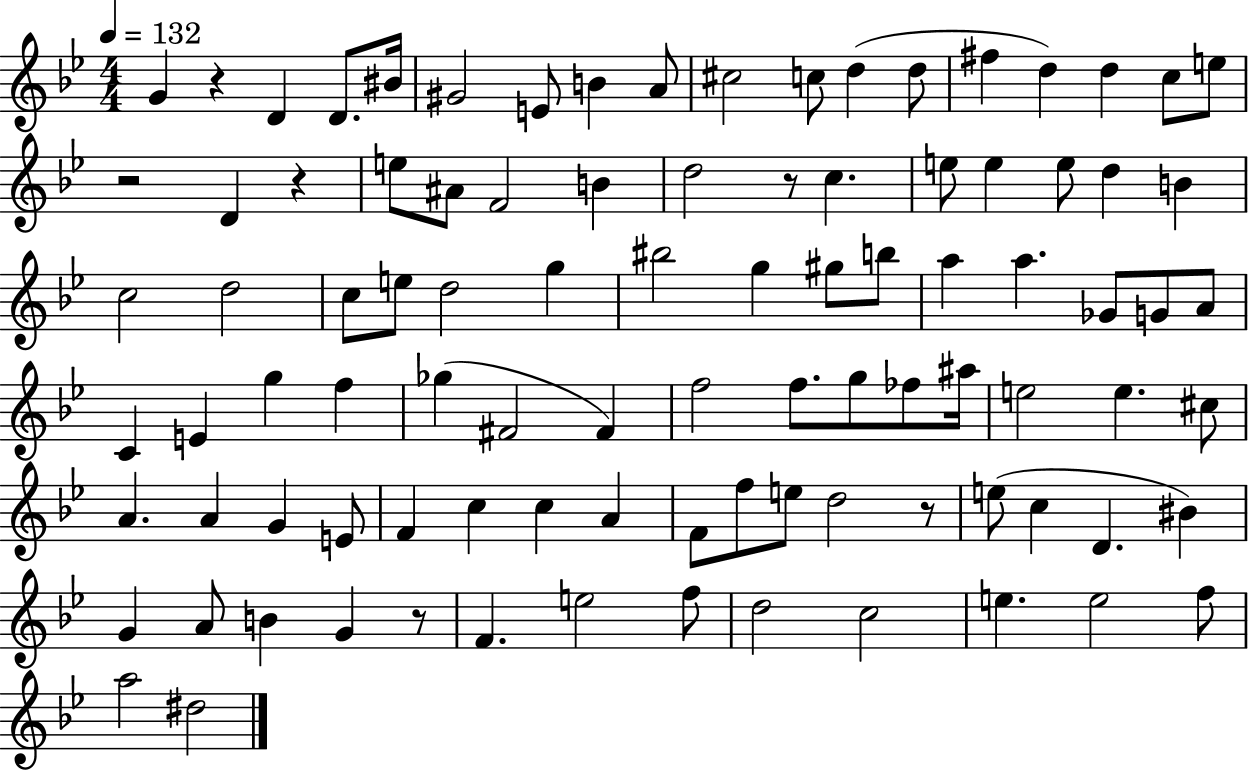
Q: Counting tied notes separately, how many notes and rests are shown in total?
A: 95